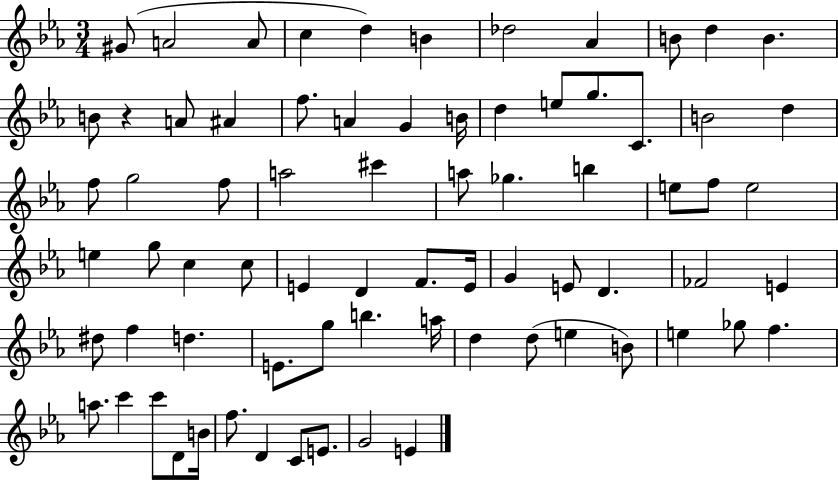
X:1
T:
M:3/4
L:1/8
K:Eb
(^G =A4 =A | c2 d2) =B2 | _d4 A2 | =B d2 =B3 |
=B z2 =A ^A2 | f3/2 =A2 G2 =B/2 | d2 =e g3/2 C3/2 | =B4 d2 |
f g4 f | =a4 ^c'2 | =a _g3 =b2 | =e f =e4 |
=e2 g c2 c | =E2 D2 F3/2 =E/2 | G2 =E D3 | _F4 =E2 |
^d f2 =d3 | =E3/2 g =b3 =a/2 | d2 (d =e2 =B) | =e2 _g f3 |
=a3/2 c'2 c' D =B/2 | f3/2 D2 C =E3/2 | G4 =E2 |]